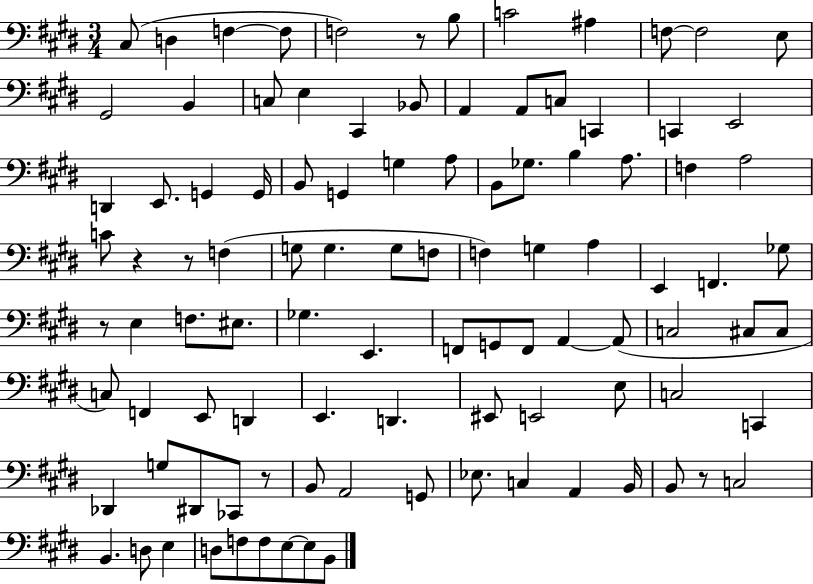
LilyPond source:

{
  \clef bass
  \numericTimeSignature
  \time 3/4
  \key e \major
  cis8( d4 f4~ f8 | f2) r8 b8 | c'2 ais4 | f8~ f2 e8 | \break gis,2 b,4 | c8 e4 cis,4 bes,8 | a,4 a,8 c8 c,4 | c,4 e,2 | \break d,4 e,8. g,4 g,16 | b,8 g,4 g4 a8 | b,8 ges8. b4 a8. | f4 a2 | \break c'8 r4 r8 f4( | g8 g4. g8 f8 | f4) g4 a4 | e,4 f,4. ges8 | \break r8 e4 f8. eis8. | ges4. e,4. | f,8 g,8 f,8 a,4~ a,8( | c2 cis8 cis8 | \break c8) f,4 e,8 d,4 | e,4. d,4. | eis,8 e,2 e8 | c2 c,4 | \break des,4 g8 dis,8 ces,8 r8 | b,8 a,2 g,8 | ees8. c4 a,4 b,16 | b,8 r8 c2 | \break b,4. d8 e4 | d8 f8 f8 e8~ e8 b,8 | \bar "|."
}